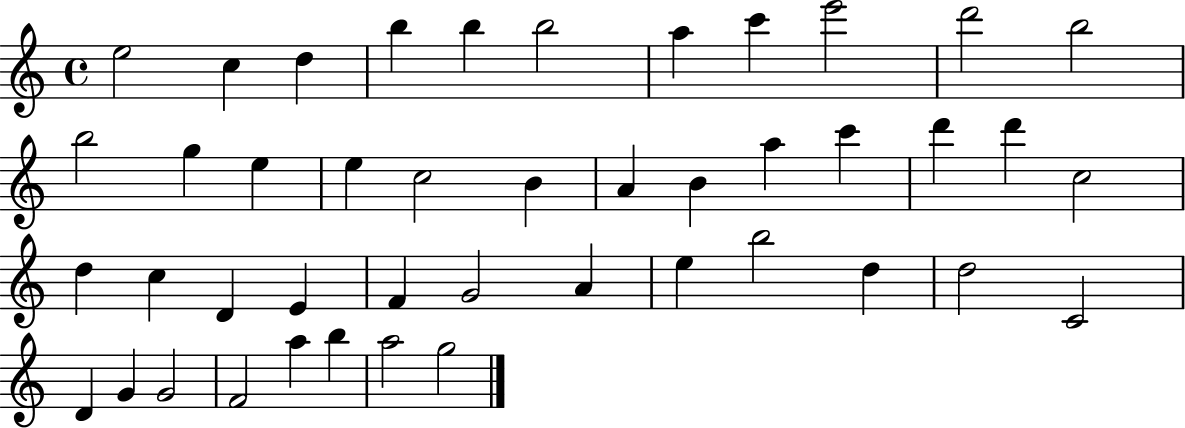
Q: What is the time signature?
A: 4/4